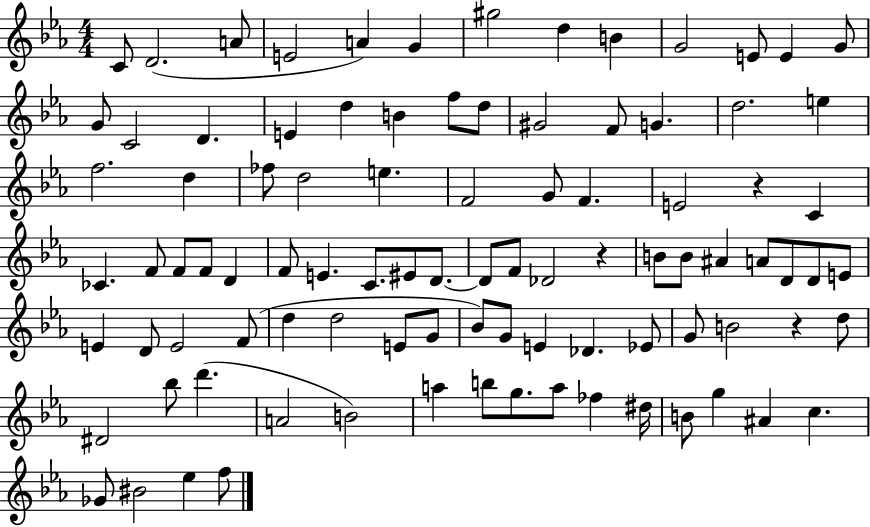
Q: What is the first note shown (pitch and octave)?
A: C4